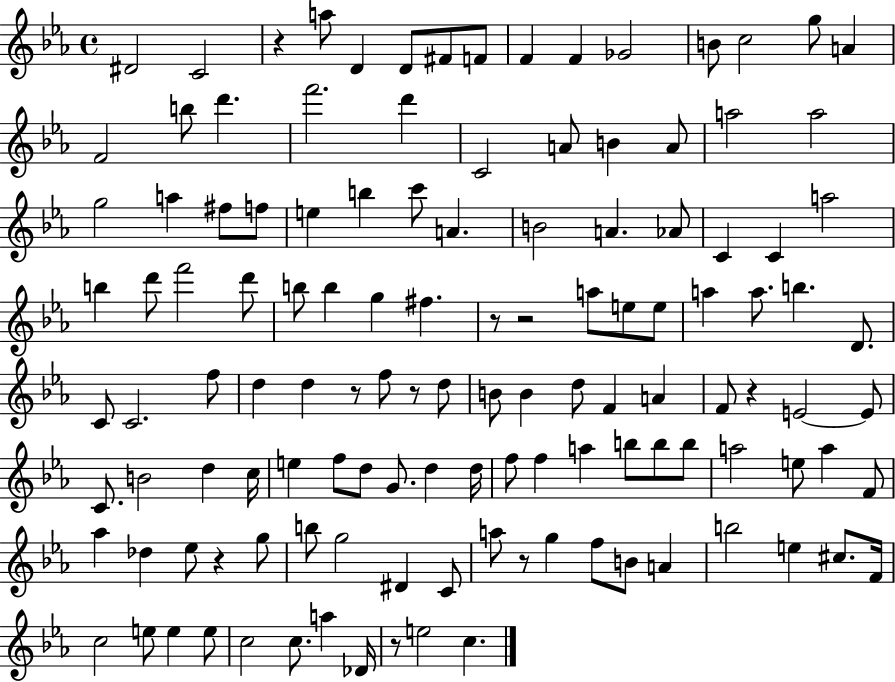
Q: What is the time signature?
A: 4/4